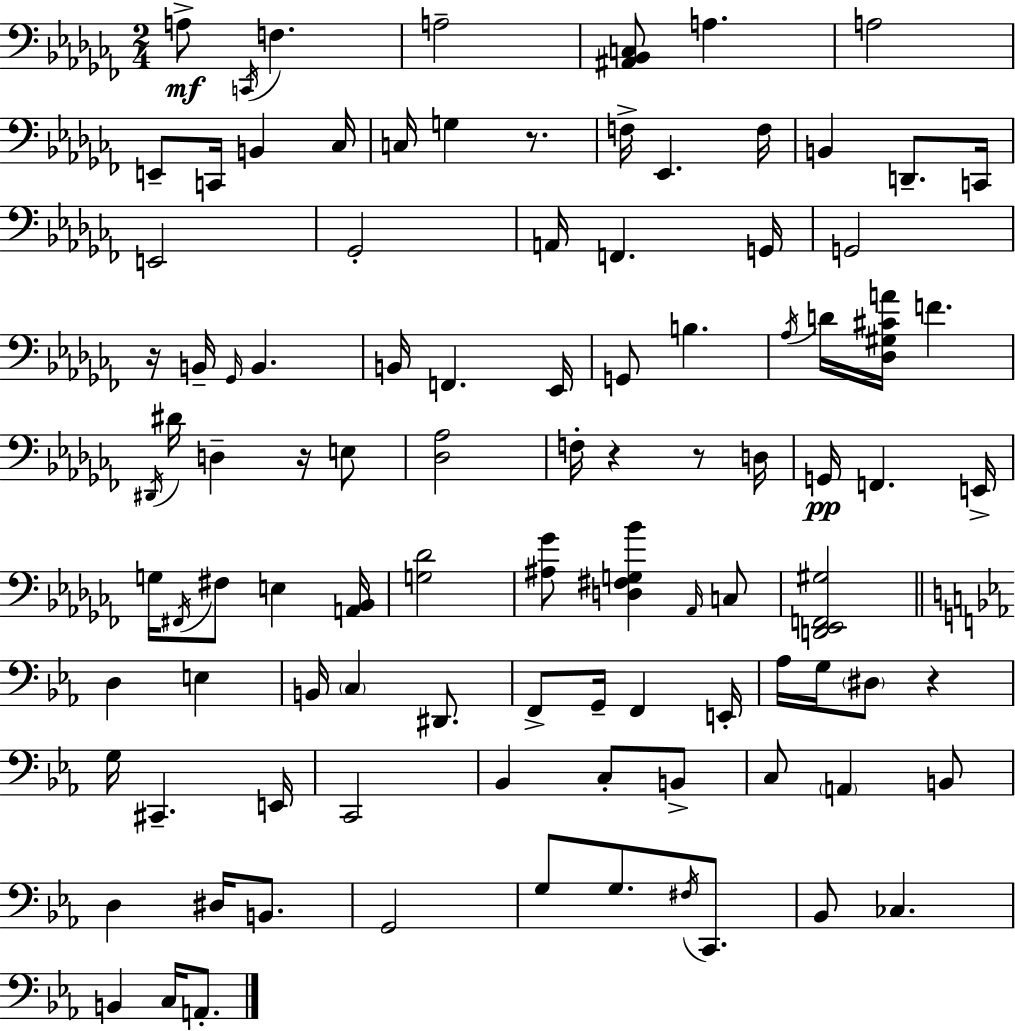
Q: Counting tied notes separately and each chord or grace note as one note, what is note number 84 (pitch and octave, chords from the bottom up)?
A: G2